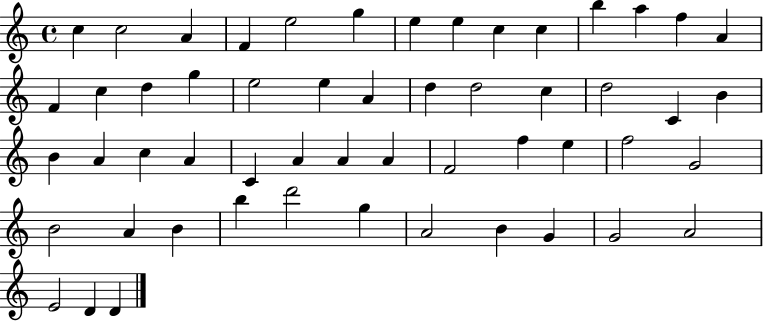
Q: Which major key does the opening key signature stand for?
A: C major